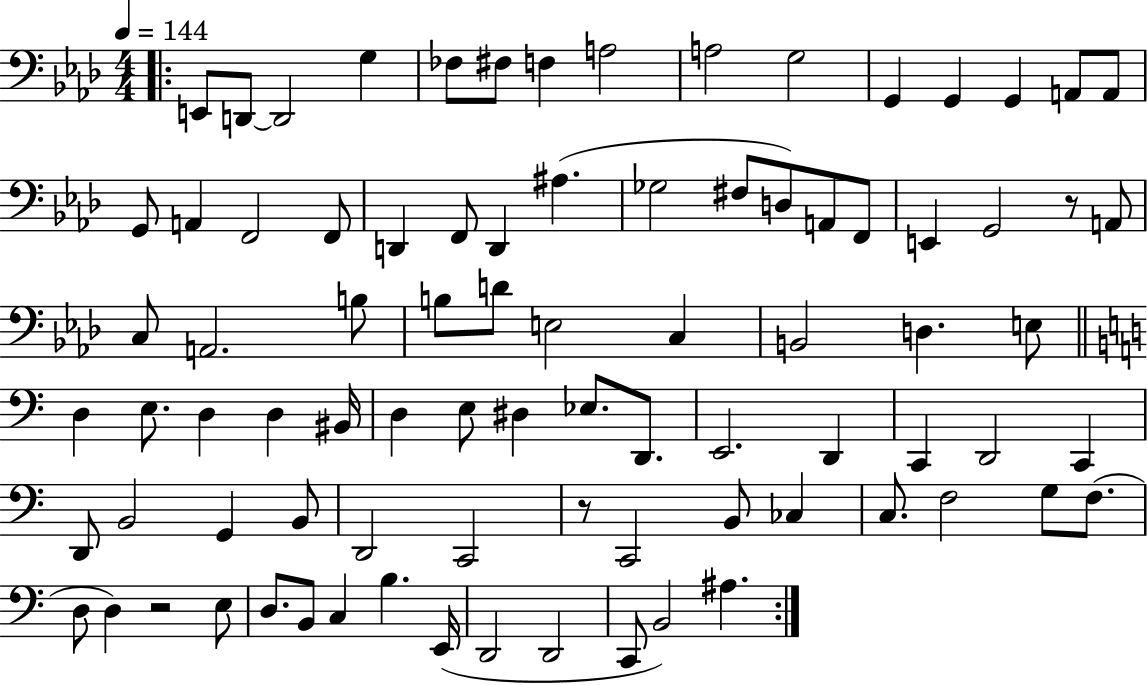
E2/e D2/e D2/h G3/q Fb3/e F#3/e F3/q A3/h A3/h G3/h G2/q G2/q G2/q A2/e A2/e G2/e A2/q F2/h F2/e D2/q F2/e D2/q A#3/q. Gb3/h F#3/e D3/e A2/e F2/e E2/q G2/h R/e A2/e C3/e A2/h. B3/e B3/e D4/e E3/h C3/q B2/h D3/q. E3/e D3/q E3/e. D3/q D3/q B#2/s D3/q E3/e D#3/q Eb3/e. D2/e. E2/h. D2/q C2/q D2/h C2/q D2/e B2/h G2/q B2/e D2/h C2/h R/e C2/h B2/e Cb3/q C3/e. F3/h G3/e F3/e. D3/e D3/q R/h E3/e D3/e. B2/e C3/q B3/q. E2/s D2/h D2/h C2/e B2/h A#3/q.